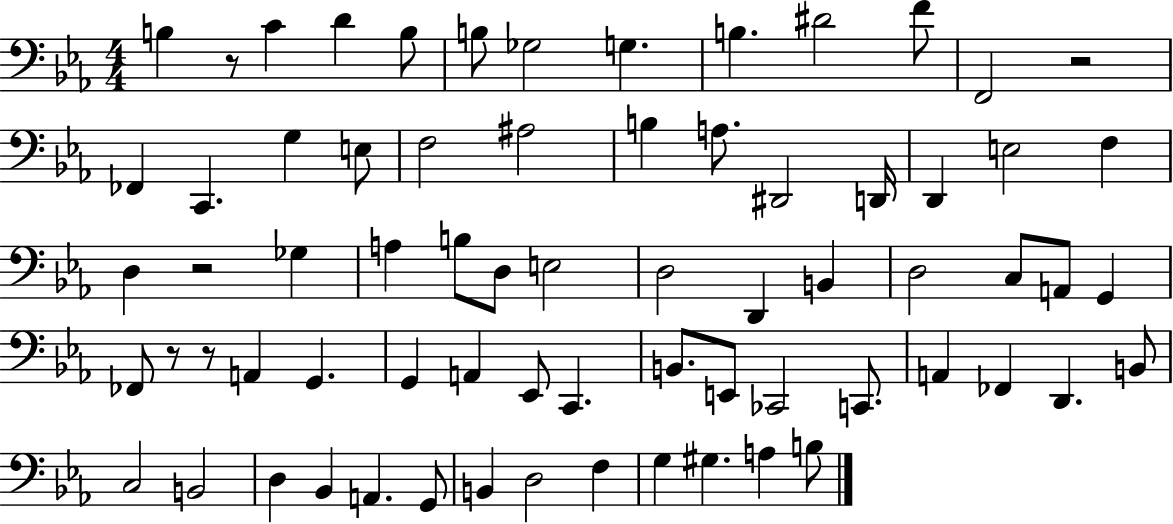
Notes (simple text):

B3/q R/e C4/q D4/q B3/e B3/e Gb3/h G3/q. B3/q. D#4/h F4/e F2/h R/h Fb2/q C2/q. G3/q E3/e F3/h A#3/h B3/q A3/e. D#2/h D2/s D2/q E3/h F3/q D3/q R/h Gb3/q A3/q B3/e D3/e E3/h D3/h D2/q B2/q D3/h C3/e A2/e G2/q Fb2/e R/e R/e A2/q G2/q. G2/q A2/q Eb2/e C2/q. B2/e. E2/e Cb2/h C2/e. A2/q Fb2/q D2/q. B2/e C3/h B2/h D3/q Bb2/q A2/q. G2/e B2/q D3/h F3/q G3/q G#3/q. A3/q B3/e